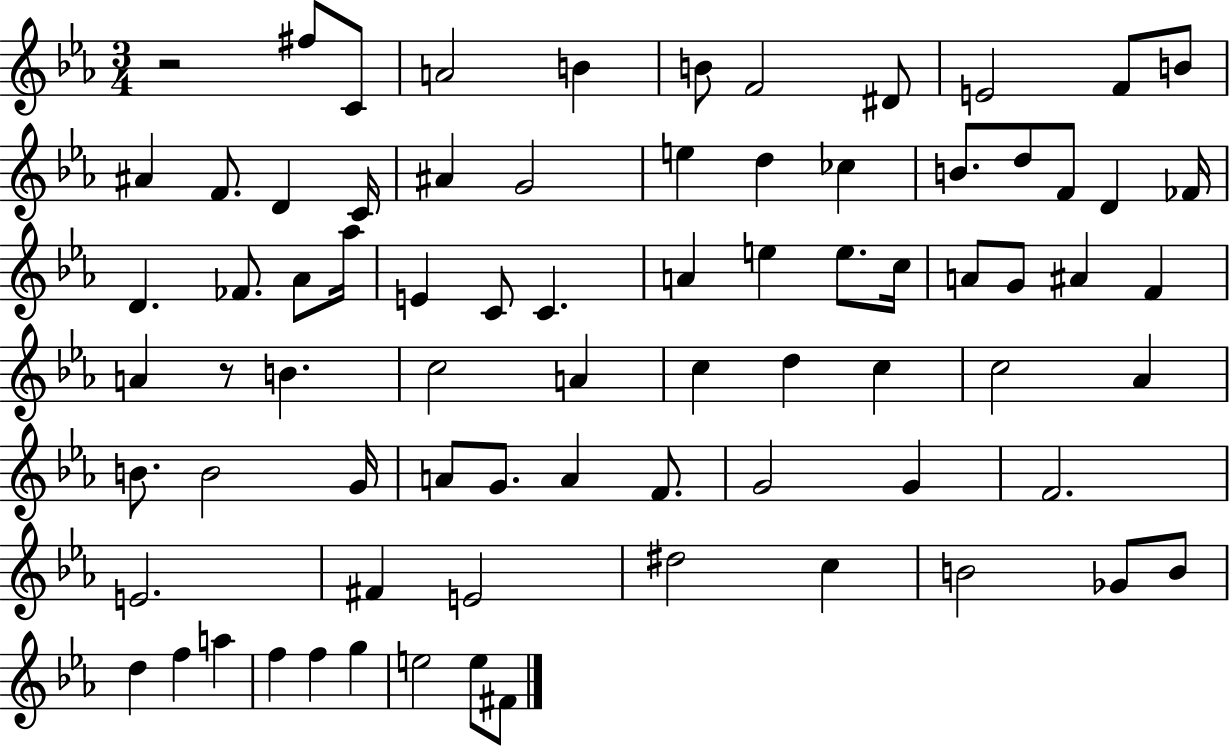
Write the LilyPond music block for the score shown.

{
  \clef treble
  \numericTimeSignature
  \time 3/4
  \key ees \major
  r2 fis''8 c'8 | a'2 b'4 | b'8 f'2 dis'8 | e'2 f'8 b'8 | \break ais'4 f'8. d'4 c'16 | ais'4 g'2 | e''4 d''4 ces''4 | b'8. d''8 f'8 d'4 fes'16 | \break d'4. fes'8. aes'8 aes''16 | e'4 c'8 c'4. | a'4 e''4 e''8. c''16 | a'8 g'8 ais'4 f'4 | \break a'4 r8 b'4. | c''2 a'4 | c''4 d''4 c''4 | c''2 aes'4 | \break b'8. b'2 g'16 | a'8 g'8. a'4 f'8. | g'2 g'4 | f'2. | \break e'2. | fis'4 e'2 | dis''2 c''4 | b'2 ges'8 b'8 | \break d''4 f''4 a''4 | f''4 f''4 g''4 | e''2 e''8 fis'8 | \bar "|."
}